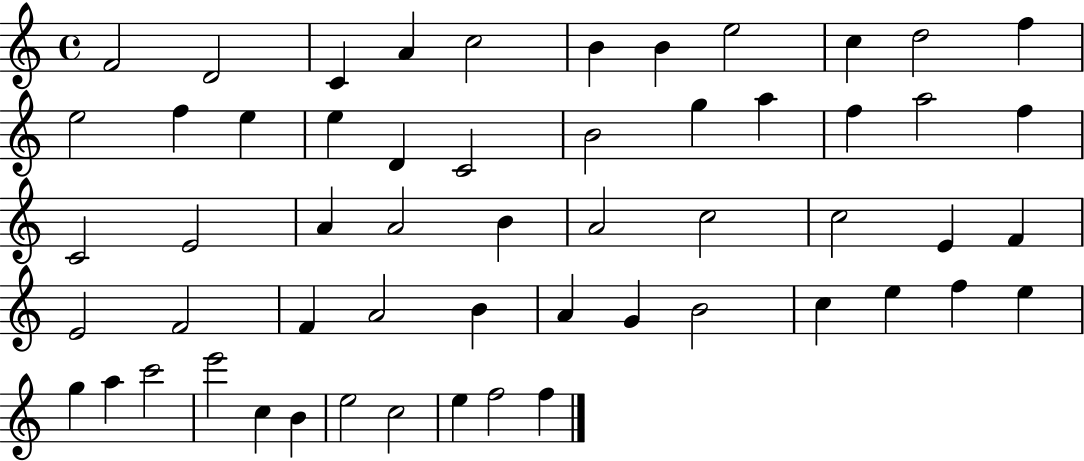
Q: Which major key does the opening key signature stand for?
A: C major